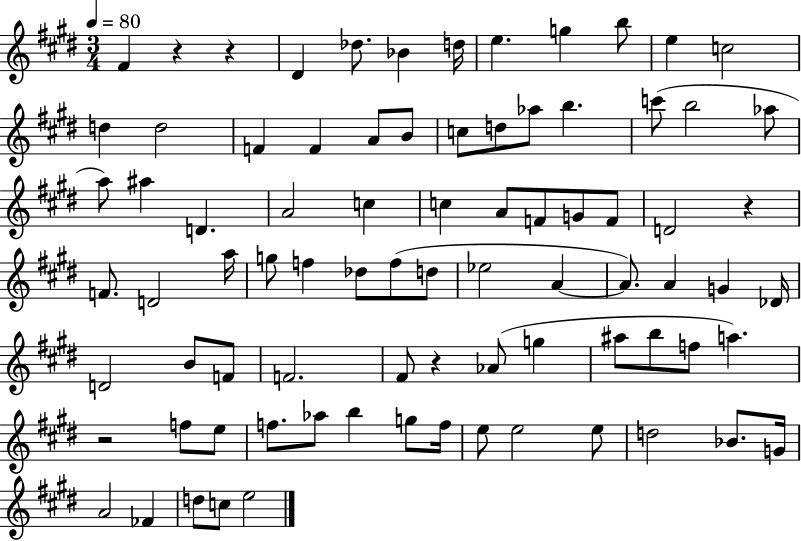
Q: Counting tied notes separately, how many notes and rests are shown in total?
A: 82